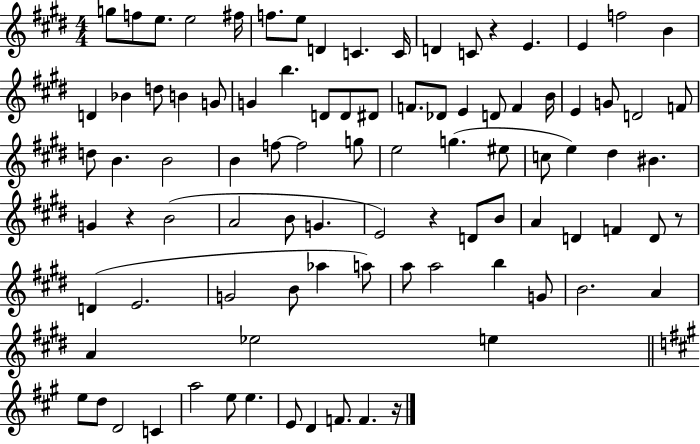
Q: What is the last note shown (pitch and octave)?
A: F4